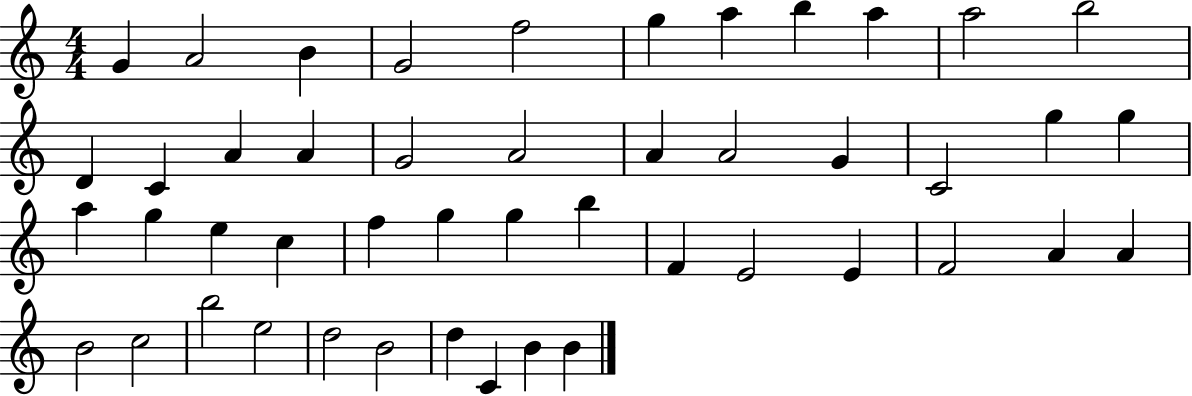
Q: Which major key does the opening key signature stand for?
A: C major